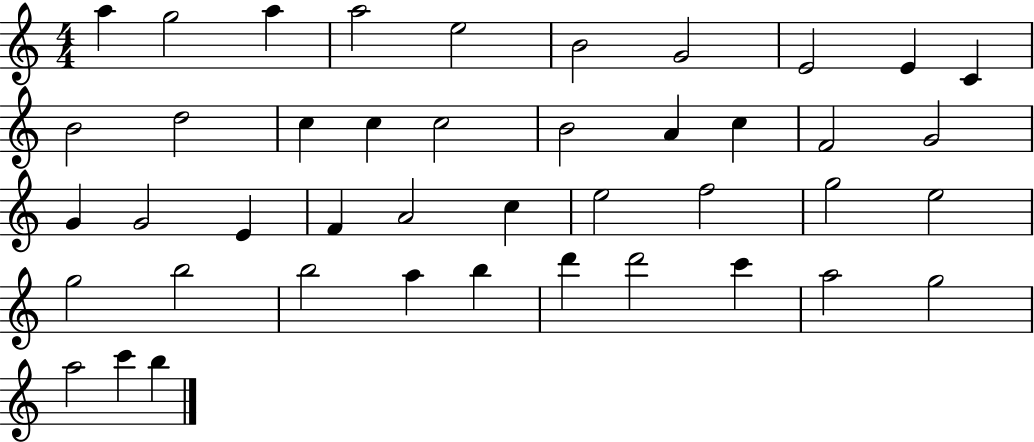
X:1
T:
M:4/4
L:1/8
K:C
a2 g4 a2 | a4 e4 | B4 G4 | E4 E2 C2 |
B4 d4 | c2 c2 c4 | B4 A2 c2 | F4 G4 |
G2 G4 E2 | F2 A4 c2 | e4 f4 | g4 e4 |
g4 b4 | b4 a2 b2 | d'2 d'4 c'2 | a4 g4 |
a4 c'2 b2 |]